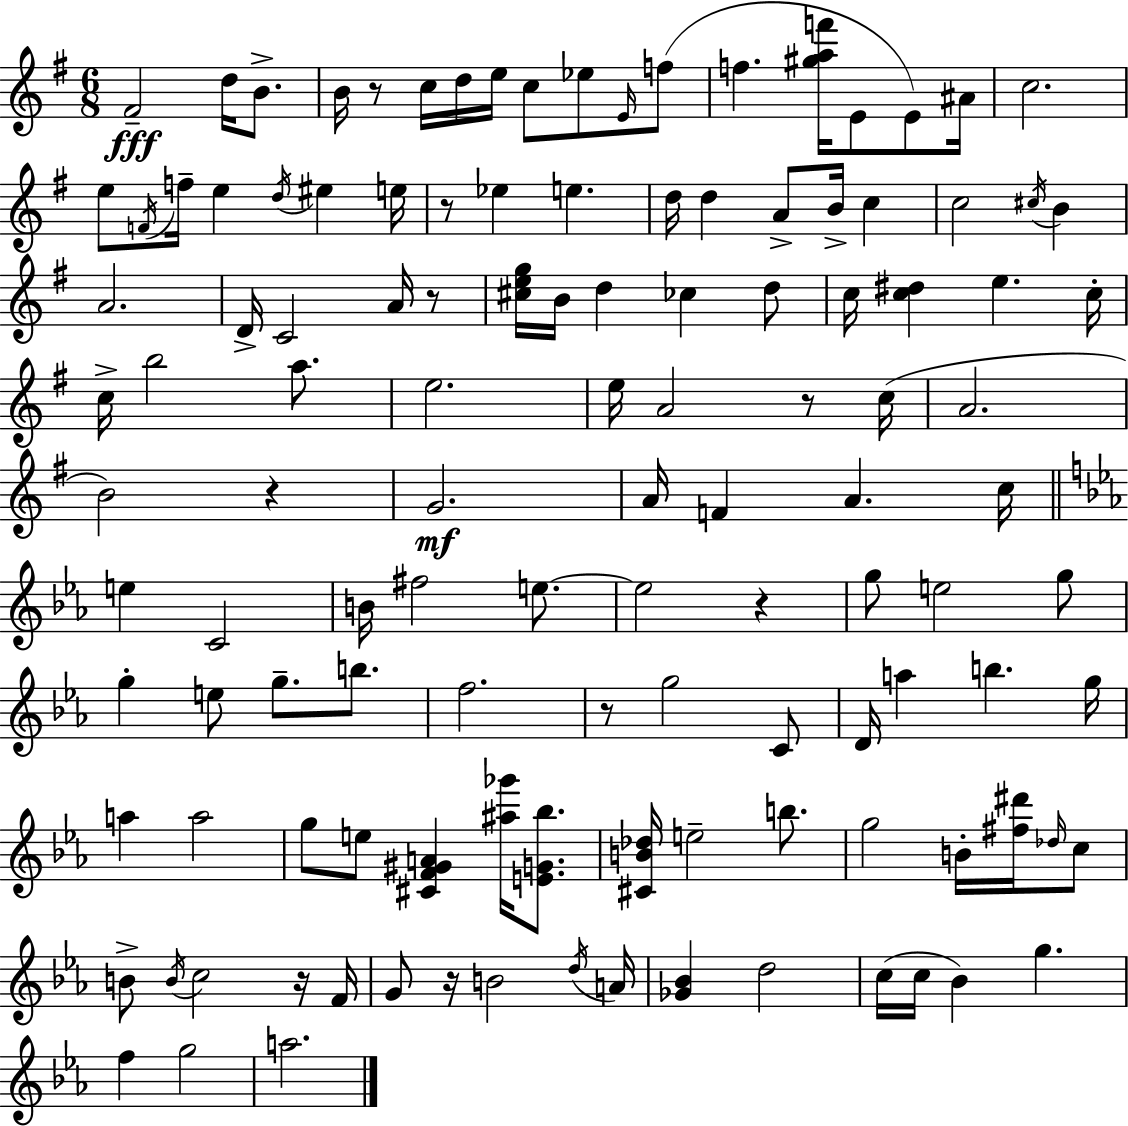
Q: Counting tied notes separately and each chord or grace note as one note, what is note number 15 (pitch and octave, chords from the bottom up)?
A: E4